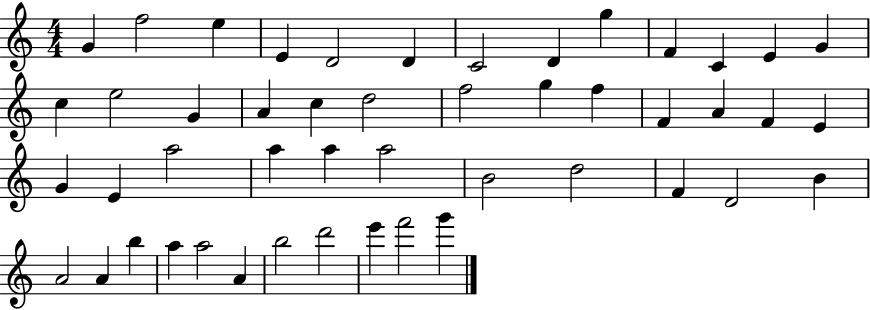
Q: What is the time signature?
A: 4/4